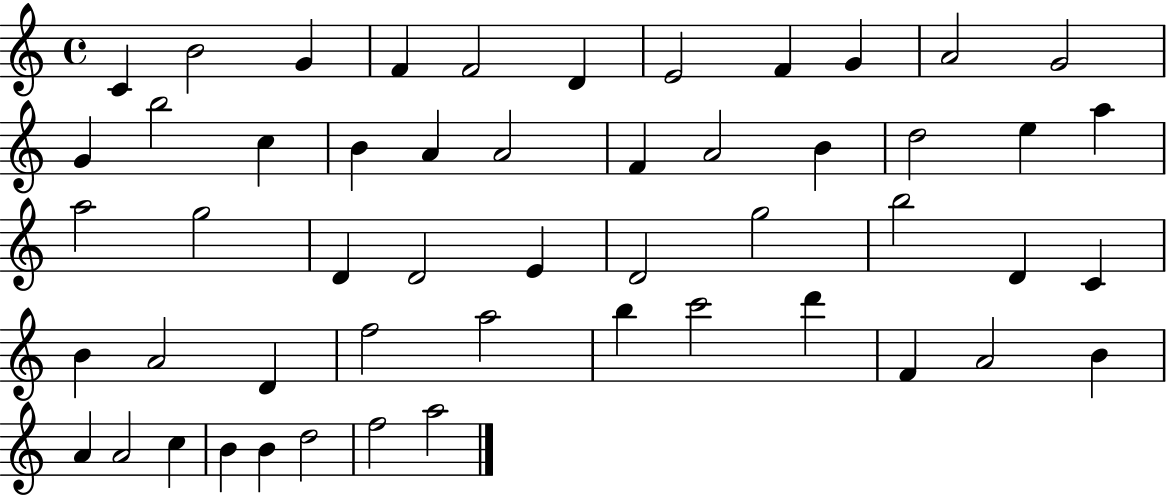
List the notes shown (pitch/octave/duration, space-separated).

C4/q B4/h G4/q F4/q F4/h D4/q E4/h F4/q G4/q A4/h G4/h G4/q B5/h C5/q B4/q A4/q A4/h F4/q A4/h B4/q D5/h E5/q A5/q A5/h G5/h D4/q D4/h E4/q D4/h G5/h B5/h D4/q C4/q B4/q A4/h D4/q F5/h A5/h B5/q C6/h D6/q F4/q A4/h B4/q A4/q A4/h C5/q B4/q B4/q D5/h F5/h A5/h